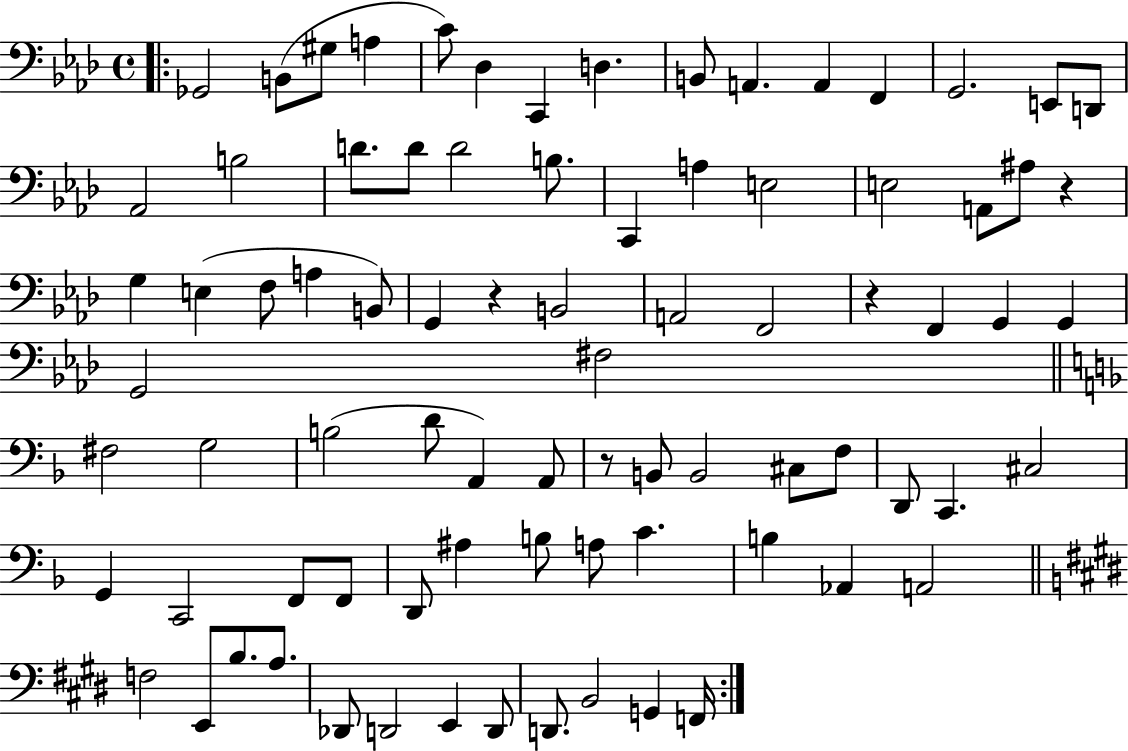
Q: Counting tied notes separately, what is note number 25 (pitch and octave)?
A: E3